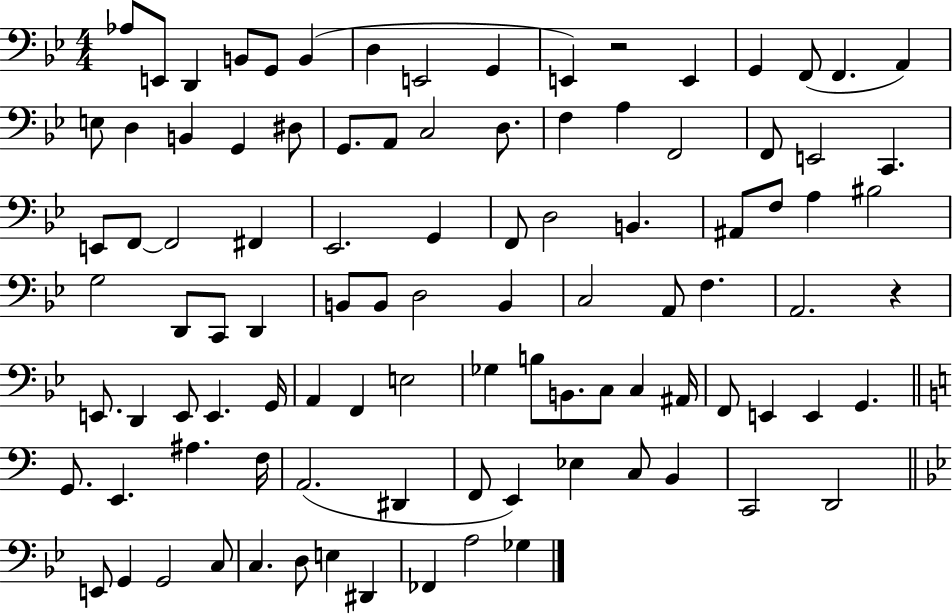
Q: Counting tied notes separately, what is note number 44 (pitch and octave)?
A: G3